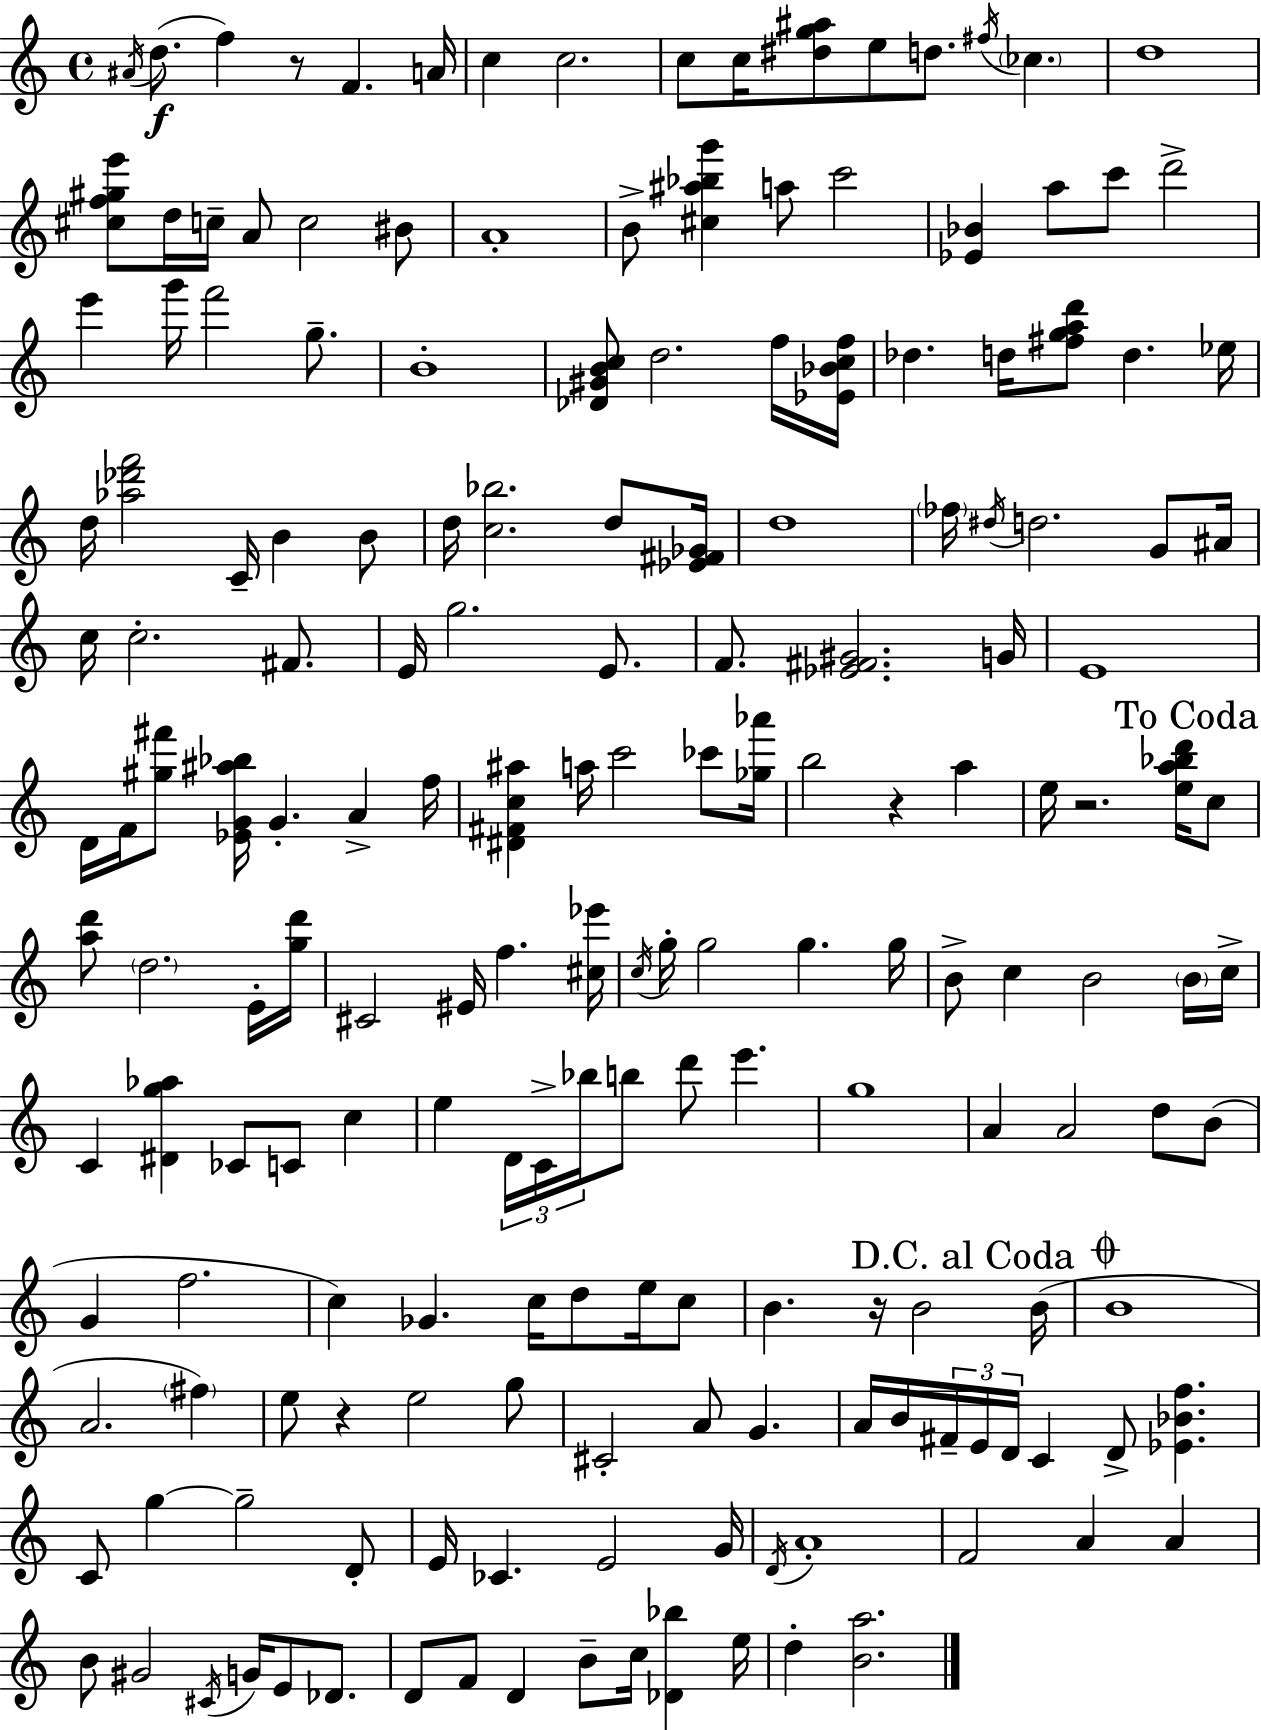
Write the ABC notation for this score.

X:1
T:
M:C
L:1/8
K:Am
{/^A/2} (!f!d3/2 f2) z F3 =A/2 | c2 c6 | c c/2 [^dg^a] e =d3/2 {/^f/2} _c3 | d8 |
[^cf^ge'] d/2 !tenuto!=c/2 A =c4 ^B | .A8 | !accent!B [^c^a_bg']2 =a =c'4 | [_E_B]2 a c' !accent!d'4 |
e'2 g'/2 f'4 !tenuto!g3/2 | .B8 | [_D^GBc] =d6 f/2 [_E_Bcf]/2 | _d3 =d/2 [^fga=d'] =d3 _e/2 |
d/2 [_a_d'f']4 !tenuto!C/2 B2 B | d/2 [c_b]6 d [_E^F_G]/2 | d8 | _f/2 {/^d/2} =d6 G ^A/2 |
c/2 .c6 ^F3/2 | E/2 g6 E3/2 | F3/2 [_E^F^G]6 =G/2 | E8 |
D/2 F/2 [^g^f'] [_E=G^a_b]/2 .=G3 !accent!=A2 =f/2 | [^D^Fc^a]2 =a/2 c'4 _c' [_g_a']/2 | b4 z2 a2 | e/2 z6 [ea_bd']/2 c "^To Coda"|
[ad'] d6 .E/2 [gd']/2 | ^C4 ^E/2 f3 [^c_e']/2 | {/c/2} .g/2 g4 g3 g/2 | !accent!B c2 B4 B/2 !accent!c/2 |
C2 [^Dg_a]2 _C =C =c2 | e2 (3D/2 !accent!C/2 _b/2 =b d' e'3 | g8 | A2 A4 d (B |
G2 f6 | c2) _G3 c/2 d e/2 c | B3 z/2 B4 (B/2 "^D.C. al Coda"| !coda!B8 |
A6 ^f2) | e z2 e4 g | .^C4 A G3 | A/2 B/2 (3!tenuto!^F/2 E/2 D/2 C2 !accent!D [_E_B=f]3 |
C g2- !tenuto!g4 .D | E/2 _C3 E4 G/2 | {/D/2} .A8 | F4 A2 A2 |
B ^G4 {/^C/2} =G/2 E _D3/2 | D F D2 !tenuto!B c/2 [_D_b]2 e/2 | .d2 [Ba]6 |]